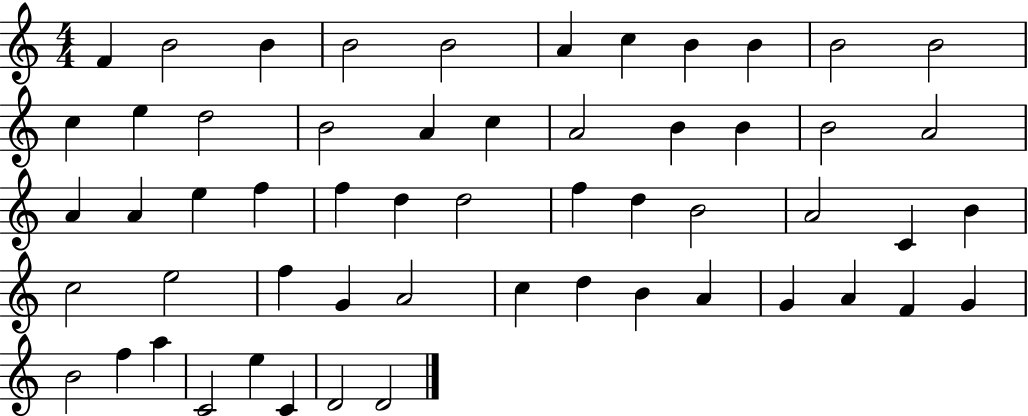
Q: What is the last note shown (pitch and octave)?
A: D4